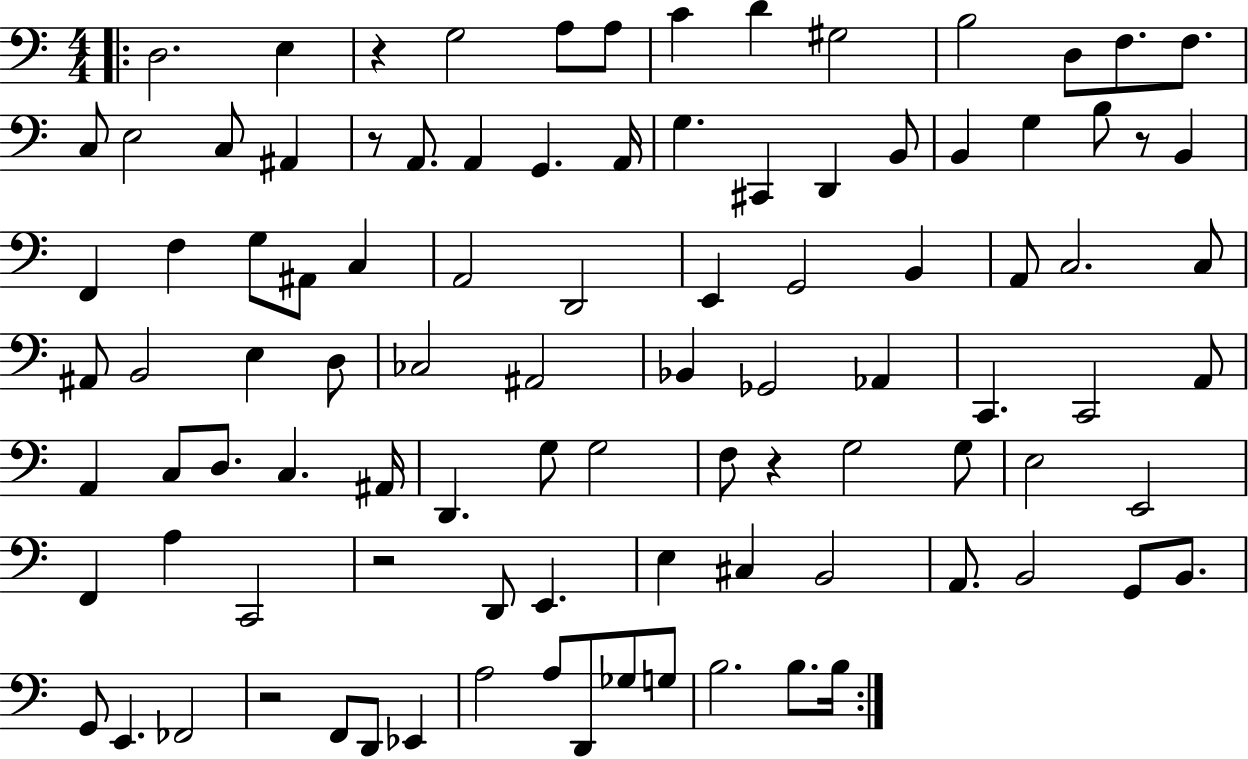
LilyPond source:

{
  \clef bass
  \numericTimeSignature
  \time 4/4
  \key c \major
  \repeat volta 2 { \bar ".|:" d2. e4 | r4 g2 a8 a8 | c'4 d'4 gis2 | b2 d8 f8. f8. | \break c8 e2 c8 ais,4 | r8 a,8. a,4 g,4. a,16 | g4. cis,4 d,4 b,8 | b,4 g4 b8 r8 b,4 | \break f,4 f4 g8 ais,8 c4 | a,2 d,2 | e,4 g,2 b,4 | a,8 c2. c8 | \break ais,8 b,2 e4 d8 | ces2 ais,2 | bes,4 ges,2 aes,4 | c,4. c,2 a,8 | \break a,4 c8 d8. c4. ais,16 | d,4. g8 g2 | f8 r4 g2 g8 | e2 e,2 | \break f,4 a4 c,2 | r2 d,8 e,4. | e4 cis4 b,2 | a,8. b,2 g,8 b,8. | \break g,8 e,4. fes,2 | r2 f,8 d,8 ees,4 | a2 a8 d,8 ges8 g8 | b2. b8. b16 | \break }
}